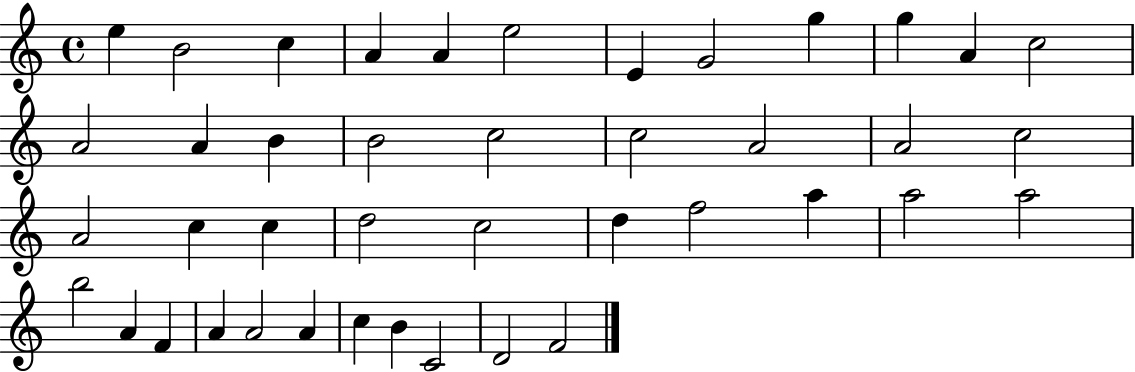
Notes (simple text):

E5/q B4/h C5/q A4/q A4/q E5/h E4/q G4/h G5/q G5/q A4/q C5/h A4/h A4/q B4/q B4/h C5/h C5/h A4/h A4/h C5/h A4/h C5/q C5/q D5/h C5/h D5/q F5/h A5/q A5/h A5/h B5/h A4/q F4/q A4/q A4/h A4/q C5/q B4/q C4/h D4/h F4/h